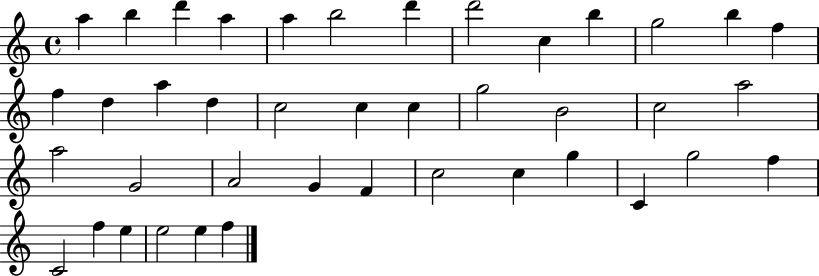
X:1
T:
M:C
L:1/8
K:C
a2 b2 d'2 a2 | a2 b4 d'2 | d'4 c2 b2 | g4 b2 f2 |
f2 d2 a2 d2 | c4 c2 c2 | g4 B4 | c4 a4 |
a4 G4 | A4 G2 F2 | c4 c2 g2 | C2 g4 f2 |
C4 f2 e2 | e4 e2 f2 |]